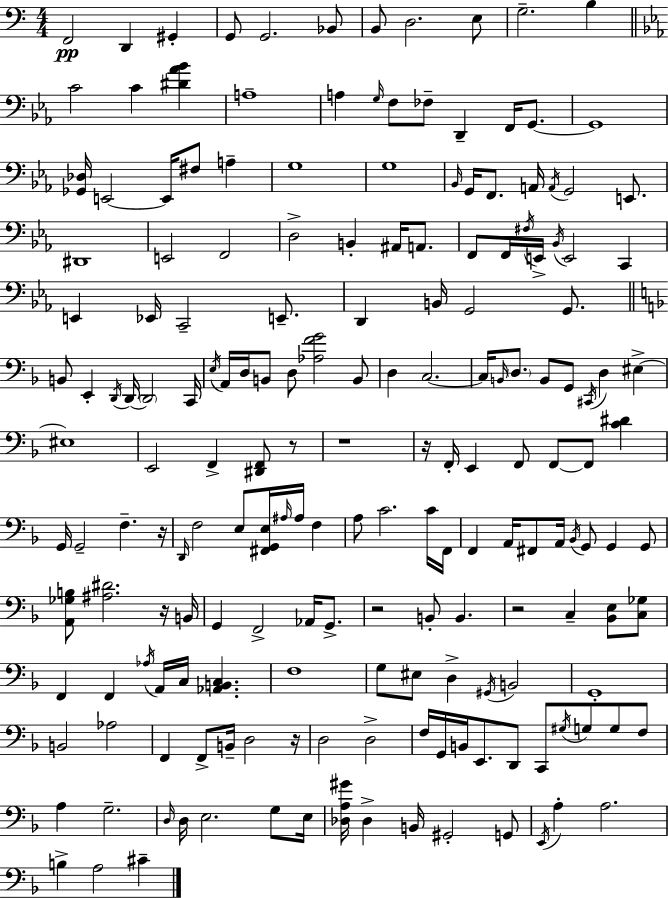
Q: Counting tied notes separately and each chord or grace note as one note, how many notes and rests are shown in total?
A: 183